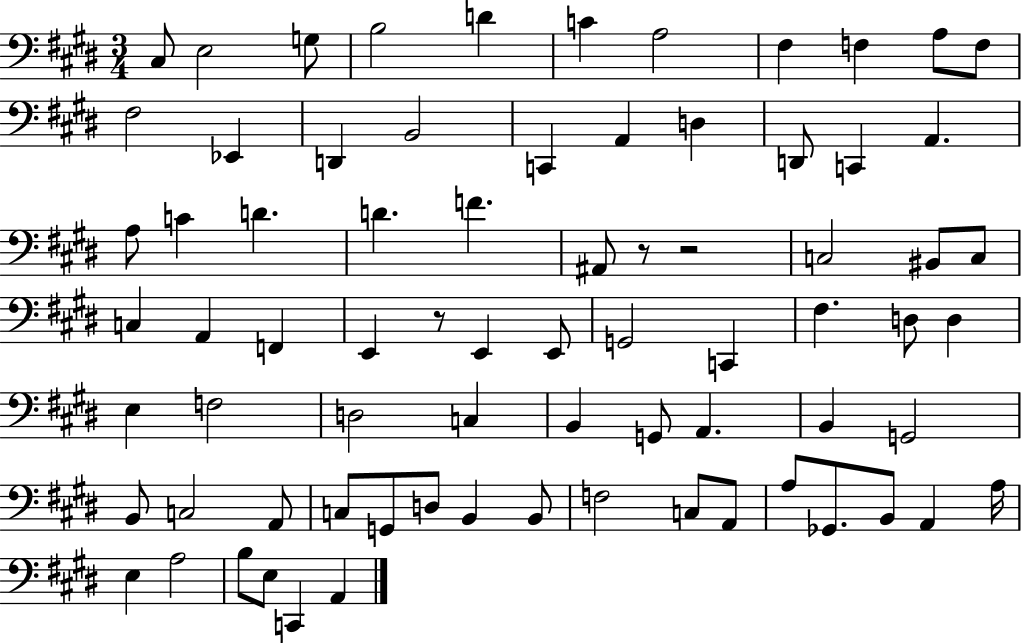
{
  \clef bass
  \numericTimeSignature
  \time 3/4
  \key e \major
  cis8 e2 g8 | b2 d'4 | c'4 a2 | fis4 f4 a8 f8 | \break fis2 ees,4 | d,4 b,2 | c,4 a,4 d4 | d,8 c,4 a,4. | \break a8 c'4 d'4. | d'4. f'4. | ais,8 r8 r2 | c2 bis,8 c8 | \break c4 a,4 f,4 | e,4 r8 e,4 e,8 | g,2 c,4 | fis4. d8 d4 | \break e4 f2 | d2 c4 | b,4 g,8 a,4. | b,4 g,2 | \break b,8 c2 a,8 | c8 g,8 d8 b,4 b,8 | f2 c8 a,8 | a8 ges,8. b,8 a,4 a16 | \break e4 a2 | b8 e8 c,4 a,4 | \bar "|."
}